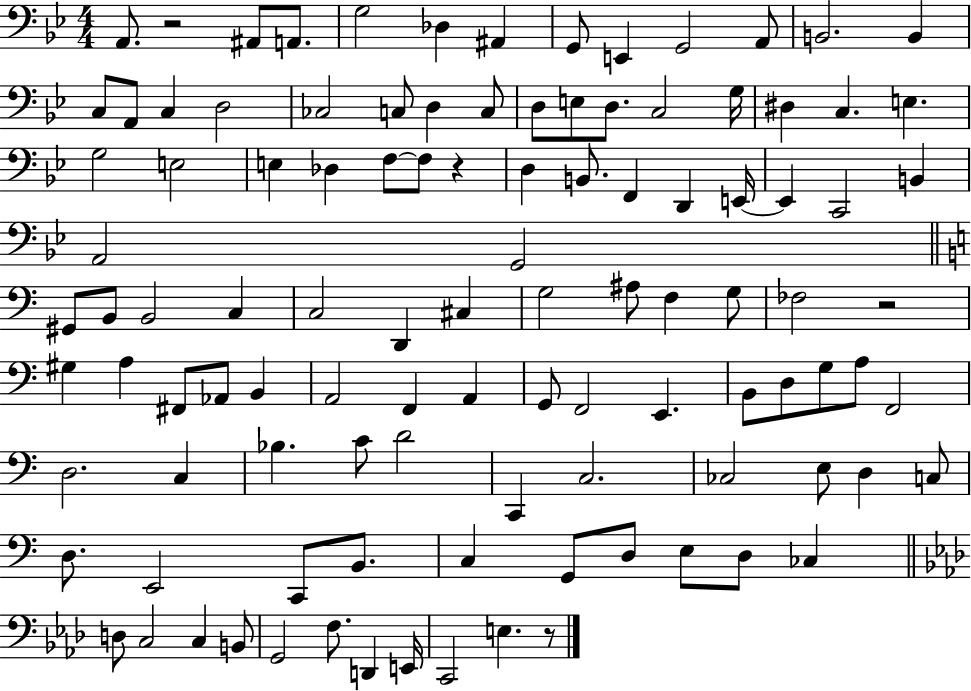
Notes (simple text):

A2/e. R/h A#2/e A2/e. G3/h Db3/q A#2/q G2/e E2/q G2/h A2/e B2/h. B2/q C3/e A2/e C3/q D3/h Cb3/h C3/e D3/q C3/e D3/e E3/e D3/e. C3/h G3/s D#3/q C3/q. E3/q. G3/h E3/h E3/q Db3/q F3/e F3/e R/q D3/q B2/e. F2/q D2/q E2/s E2/q C2/h B2/q A2/h G2/h G#2/e B2/e B2/h C3/q C3/h D2/q C#3/q G3/h A#3/e F3/q G3/e Fb3/h R/h G#3/q A3/q F#2/e Ab2/e B2/q A2/h F2/q A2/q G2/e F2/h E2/q. B2/e D3/e G3/e A3/e F2/h D3/h. C3/q Bb3/q. C4/e D4/h C2/q C3/h. Cb3/h E3/e D3/q C3/e D3/e. E2/h C2/e B2/e. C3/q G2/e D3/e E3/e D3/e Cb3/q D3/e C3/h C3/q B2/e G2/h F3/e. D2/q E2/s C2/h E3/q. R/e